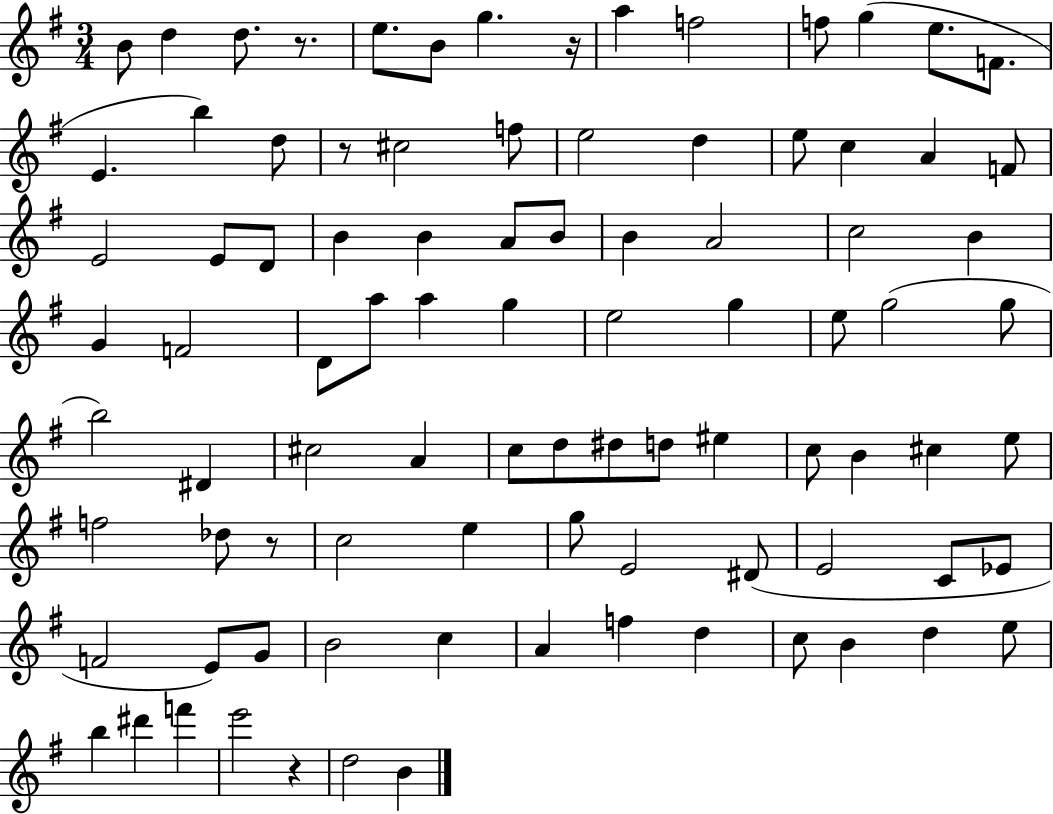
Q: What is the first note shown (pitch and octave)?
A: B4